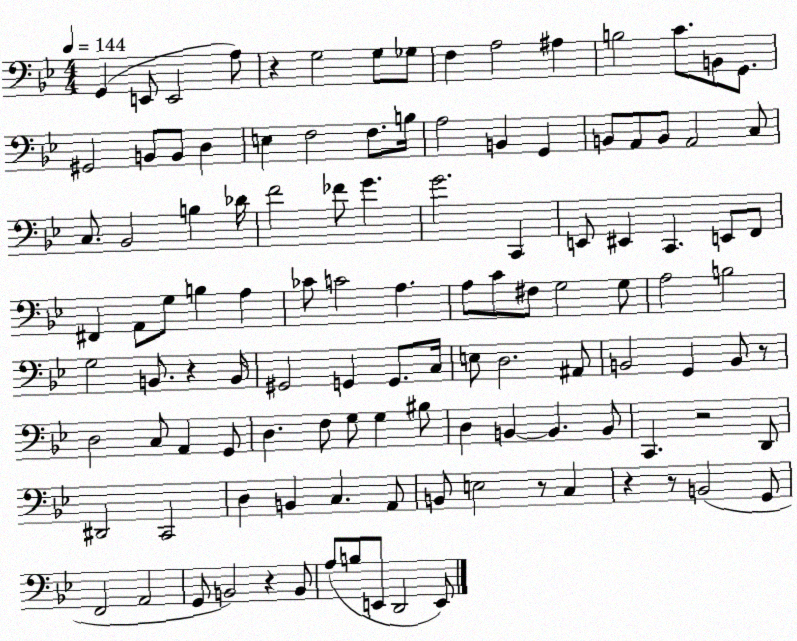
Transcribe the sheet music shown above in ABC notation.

X:1
T:
M:4/4
L:1/8
Q:1/4=144
K:Bb clef=bass
(G,,2 =E,, =E,,4 A,) | z2 G,4 G, _G, | F,2 A,4 ^A,2 | =B,4 C3/2 =B,, G,,3/2 |
^G,,4 =B,, =B,, D,2 | =E,2 F,4 F,3/2 =B,/2 | A,4 =B,,2 G,,2 | =B,, A,, =B,, A,,4 C, |
C,3/2 B,,4 =B,2 _D/2 | F4 _F G3 | G6 C,,2 | =E,, ^E,,2 C,,3 =E,, F,, |
^F,,2 A,, G, =B,2 A,2 | _C =C4 A,3 | A, C ^F, G,4 G, | A,4 =B,4 |
G,4 =B,,3/2 z2 =B,,/2 | ^G,,4 =G,,2 =G,,3/2 C,/2 | =E, D,6 ^A,, | =B,,4 G,,2 =B,, z |
D,4 C, A,,2 G,, | D,3 F, G, G,2 ^B, | D,2 =B,,2- =B,,3 =B,, | C,,3 z4 D,, |
^D,,4 C,,4 | D,2 =B,,2 C,3 A,, | =B,, =E,4 z C,2 | z2 z (=B,,4 G,, |
F,,4 A,,4 | G,, =B,,4) z2 =B,, | (A, =B, =E,, D,,4 =E,,) |]